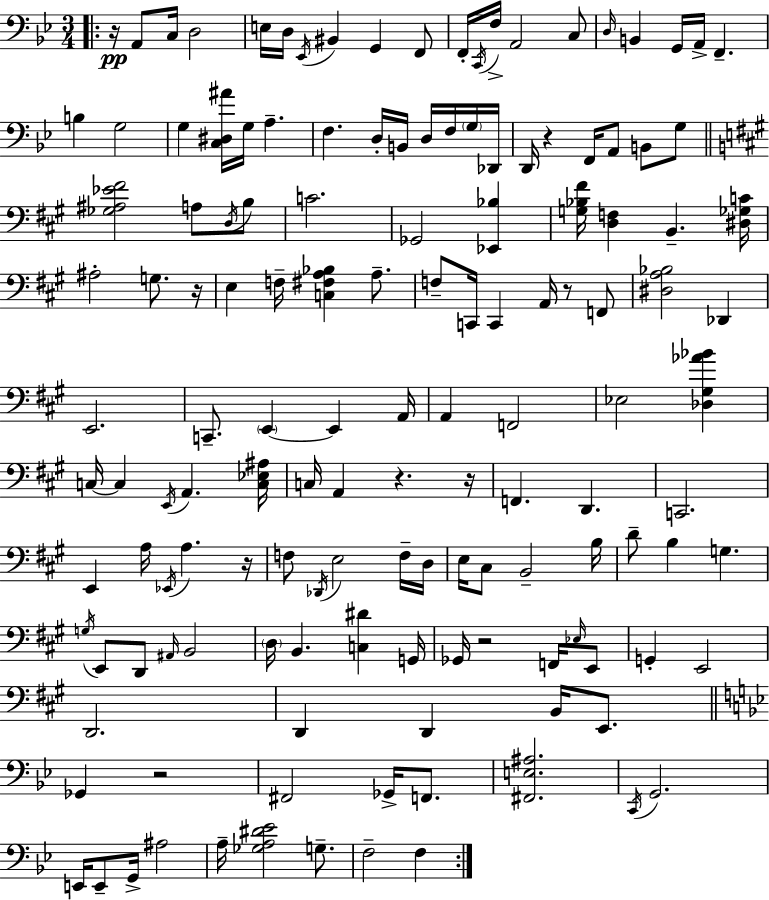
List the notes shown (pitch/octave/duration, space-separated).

R/s A2/e C3/s D3/h E3/s D3/s {Eb2/s} B#2/q G2/q F2/e F2/s {C2/s} F3/s A2/h C3/e {D3/s} B2/q G2/s A2/s F2/q. B3/q G3/h G3/q [C3,D#3,A#4]/s G3/s A3/q. F3/q. D3/s B2/s D3/s F3/s G3/s Db2/s D2/s R/q F2/s A2/e B2/e G3/e [Gb3,A#3,Eb4,F#4]/h A3/e {D3/s} B3/e C4/h. Gb2/h [Eb2,Bb3]/q [G3,Bb3,F#4]/s [D3,F3]/q B2/q. [D#3,Gb3,C4]/s A#3/h G3/e. R/s E3/q F3/s [C3,F#3,A3,Bb3]/q A3/e. F3/e C2/s C2/q A2/s R/e F2/e [D#3,A3,Bb3]/h Db2/q E2/h. C2/e. E2/q E2/q A2/s A2/q F2/h Eb3/h [Db3,G#3,Ab4,Bb4]/q C3/s C3/q {E2/s} A2/q. [C3,Eb3,A#3]/s C3/s A2/q R/q. R/s F2/q. D2/q. C2/h. E2/q A3/s {Eb2/s} A3/q. R/s F3/e {Db2/s} E3/h F3/s D3/s E3/s C#3/e B2/h B3/s D4/e B3/q G3/q. {G3/s} E2/e D2/e {A#2/s} B2/h D3/s B2/q. [C3,D#4]/q G2/s Gb2/s R/h F2/s {Eb3/s} E2/e G2/q E2/h D2/h. D2/q D2/q B2/s E2/e. Gb2/q R/h F#2/h Gb2/s F2/e. [F#2,E3,A#3]/h. {C2/s} G2/h. E2/s E2/e G2/s A#3/h A3/s [Gb3,A3,D#4,Eb4]/h G3/e. F3/h F3/q